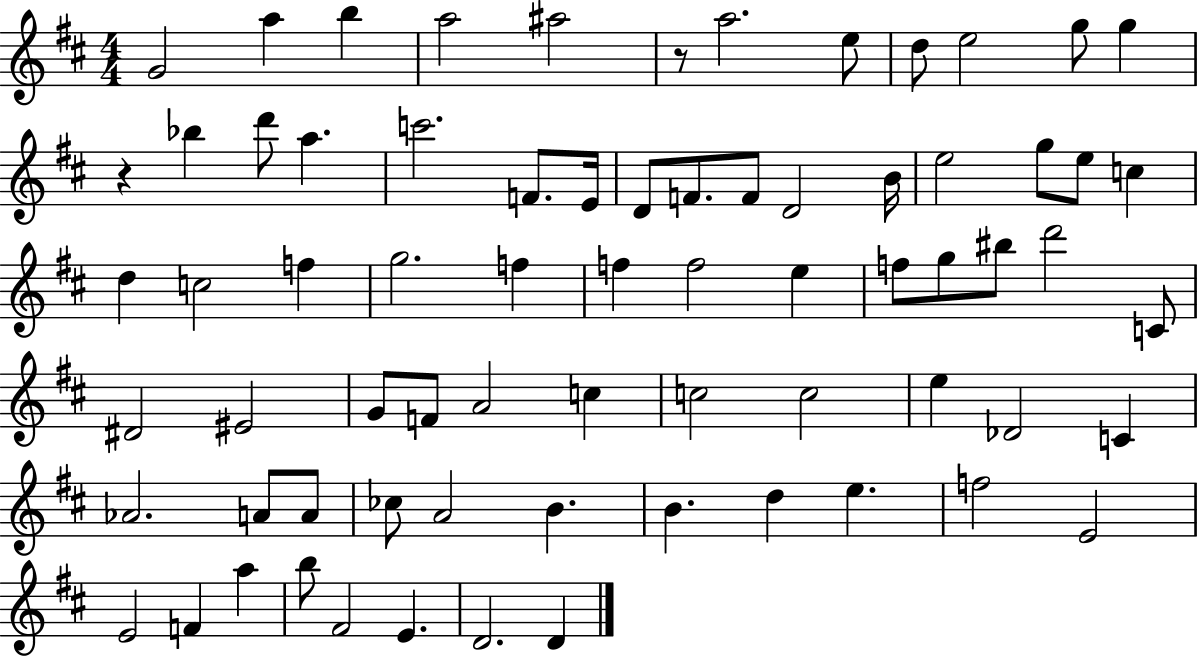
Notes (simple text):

G4/h A5/q B5/q A5/h A#5/h R/e A5/h. E5/e D5/e E5/h G5/e G5/q R/q Bb5/q D6/e A5/q. C6/h. F4/e. E4/s D4/e F4/e. F4/e D4/h B4/s E5/h G5/e E5/e C5/q D5/q C5/h F5/q G5/h. F5/q F5/q F5/h E5/q F5/e G5/e B#5/e D6/h C4/e D#4/h E#4/h G4/e F4/e A4/h C5/q C5/h C5/h E5/q Db4/h C4/q Ab4/h. A4/e A4/e Cb5/e A4/h B4/q. B4/q. D5/q E5/q. F5/h E4/h E4/h F4/q A5/q B5/e F#4/h E4/q. D4/h. D4/q